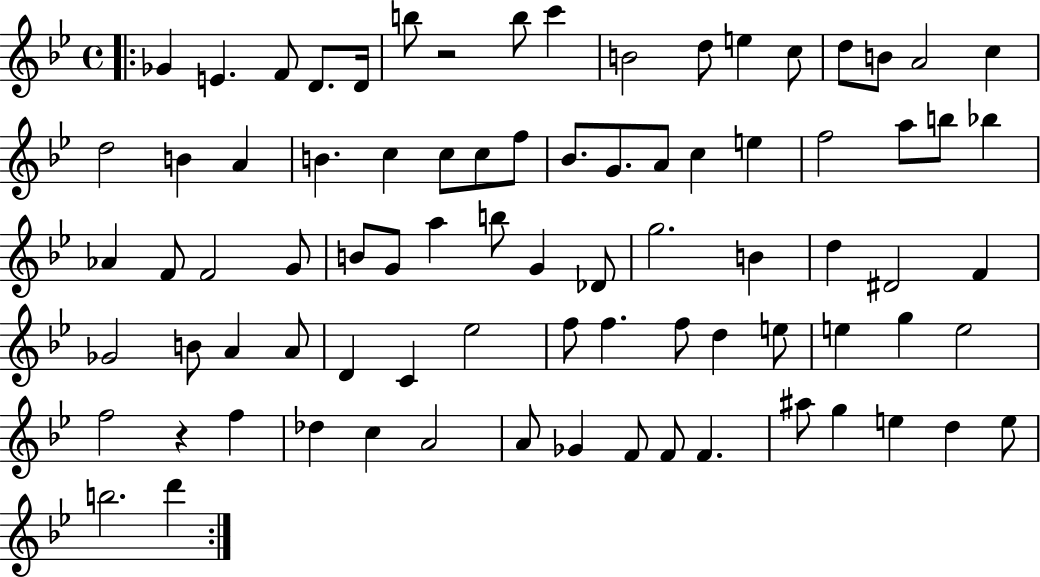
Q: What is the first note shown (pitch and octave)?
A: Gb4